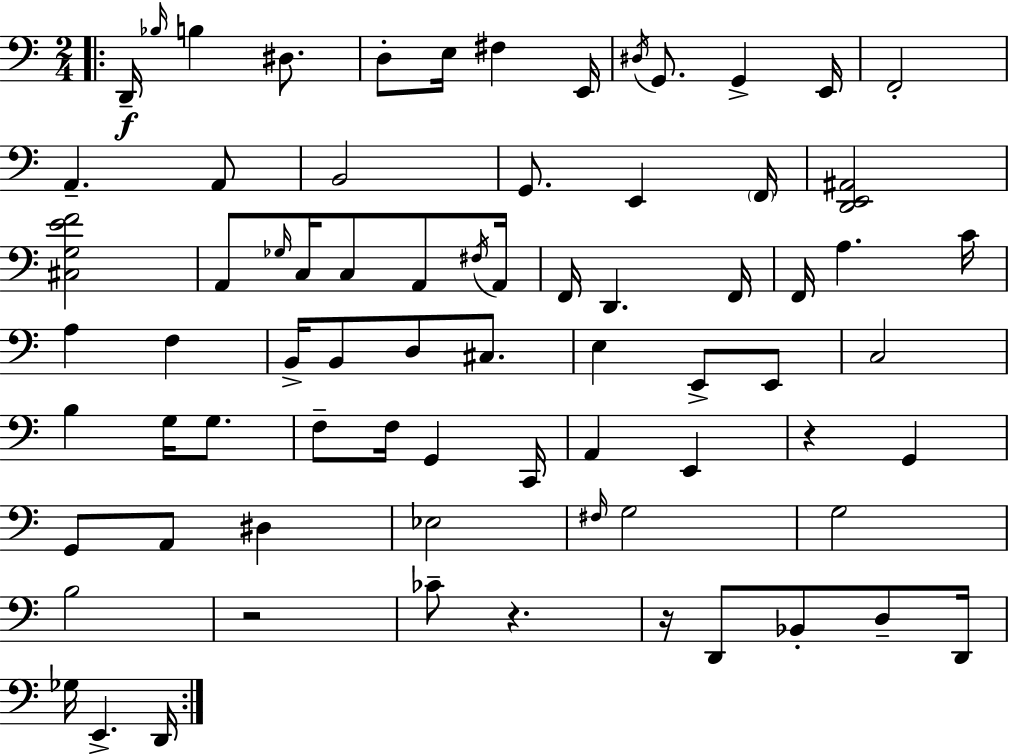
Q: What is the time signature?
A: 2/4